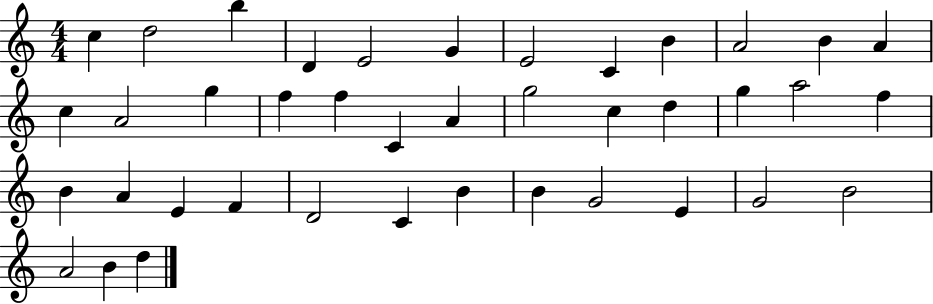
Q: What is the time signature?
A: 4/4